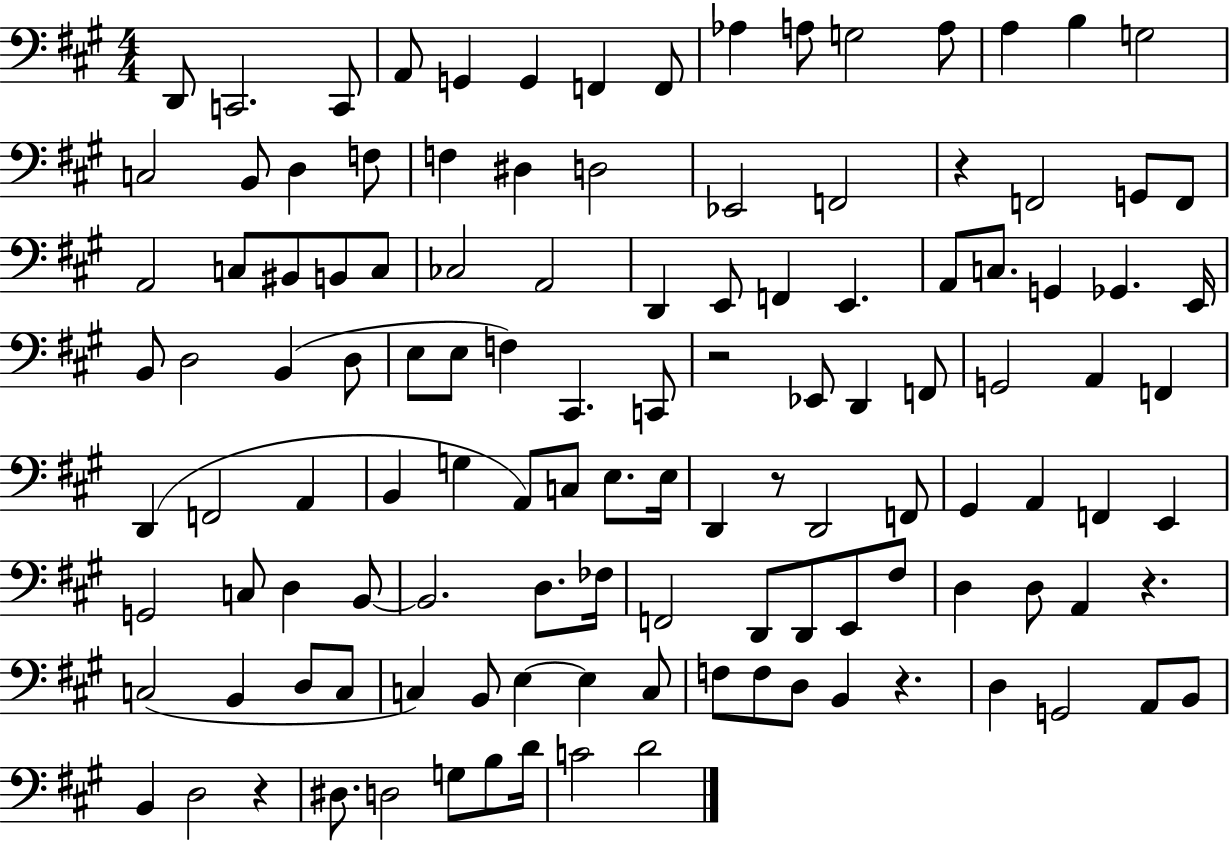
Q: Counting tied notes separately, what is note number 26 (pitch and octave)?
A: G2